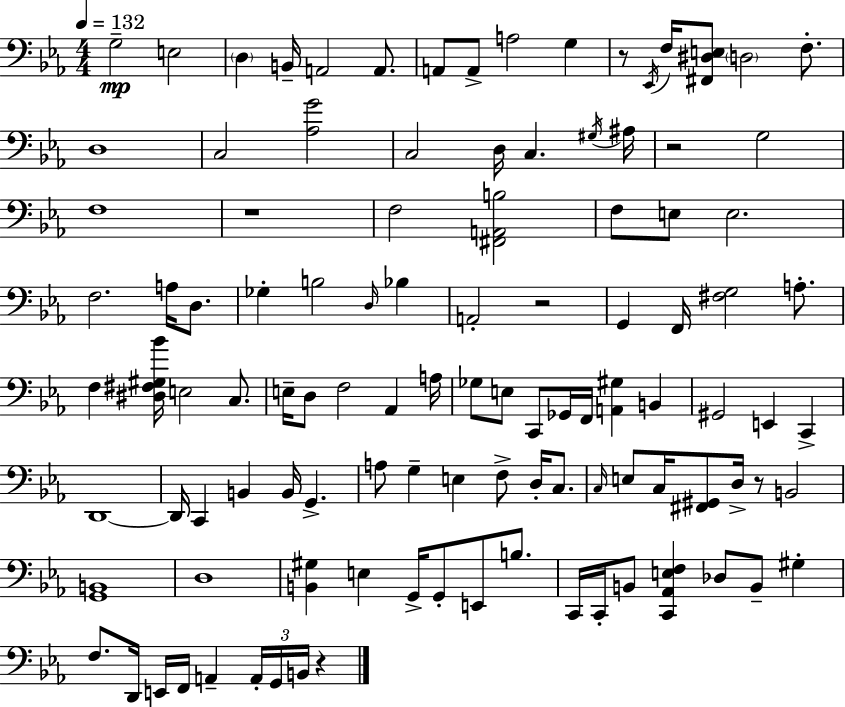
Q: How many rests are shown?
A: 6